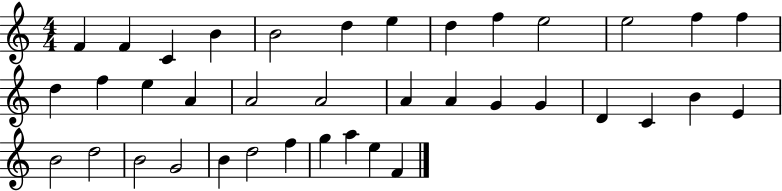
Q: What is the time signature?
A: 4/4